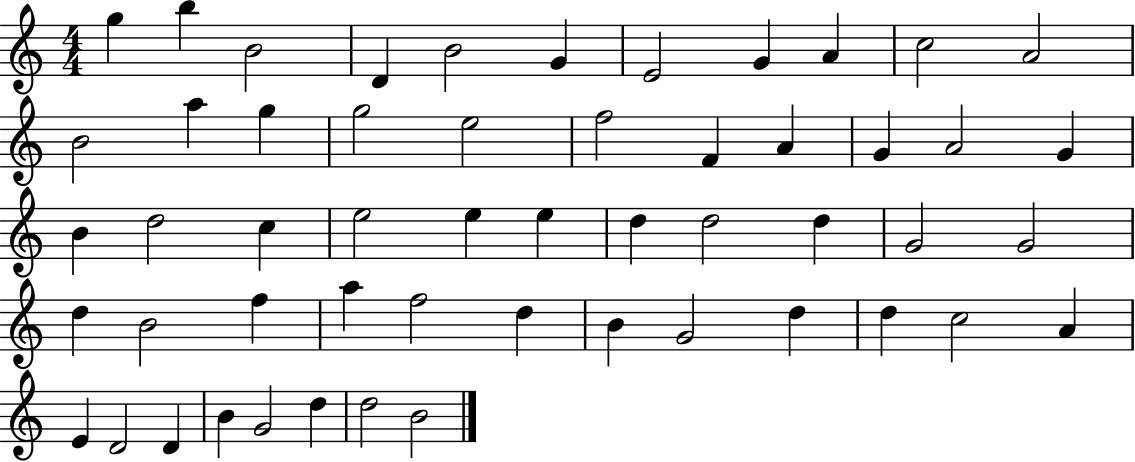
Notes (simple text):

G5/q B5/q B4/h D4/q B4/h G4/q E4/h G4/q A4/q C5/h A4/h B4/h A5/q G5/q G5/h E5/h F5/h F4/q A4/q G4/q A4/h G4/q B4/q D5/h C5/q E5/h E5/q E5/q D5/q D5/h D5/q G4/h G4/h D5/q B4/h F5/q A5/q F5/h D5/q B4/q G4/h D5/q D5/q C5/h A4/q E4/q D4/h D4/q B4/q G4/h D5/q D5/h B4/h